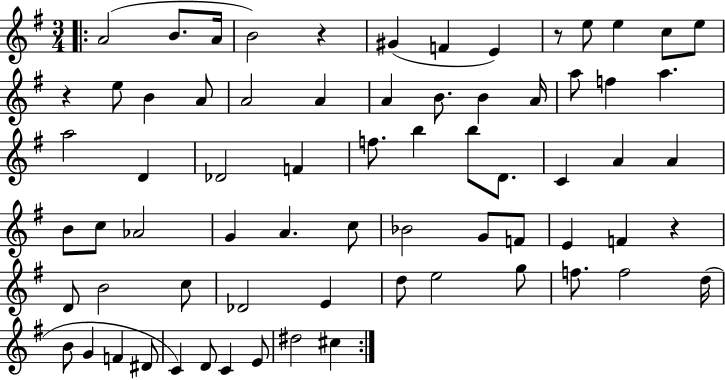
A4/h B4/e. A4/s B4/h R/q G#4/q F4/q E4/q R/e E5/e E5/q C5/e E5/e R/q E5/e B4/q A4/e A4/h A4/q A4/q B4/e. B4/q A4/s A5/e F5/q A5/q. A5/h D4/q Db4/h F4/q F5/e. B5/q B5/e D4/e. C4/q A4/q A4/q B4/e C5/e Ab4/h G4/q A4/q. C5/e Bb4/h G4/e F4/e E4/q F4/q R/q D4/e B4/h C5/e Db4/h E4/q D5/e E5/h G5/e F5/e. F5/h D5/s B4/e G4/q F4/q D#4/e C4/q D4/e C4/q E4/e D#5/h C#5/q